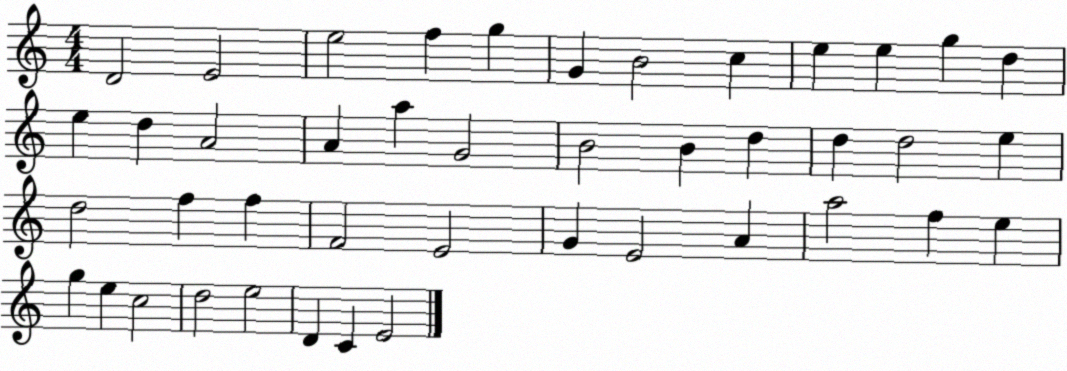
X:1
T:
M:4/4
L:1/8
K:C
D4 E4 | e4 f2 g2 | G2 B4 c2 | e2 e2 g2 d2 |
e2 d2 A4 | A2 a2 G4 | B4 B2 d2 | d2 d4 e2 |
d4 f2 f2 | F4 E4 | G2 E4 A2 | a4 f2 e2 |
g2 e2 c4 | d4 e4 | D2 C2 E4 |]